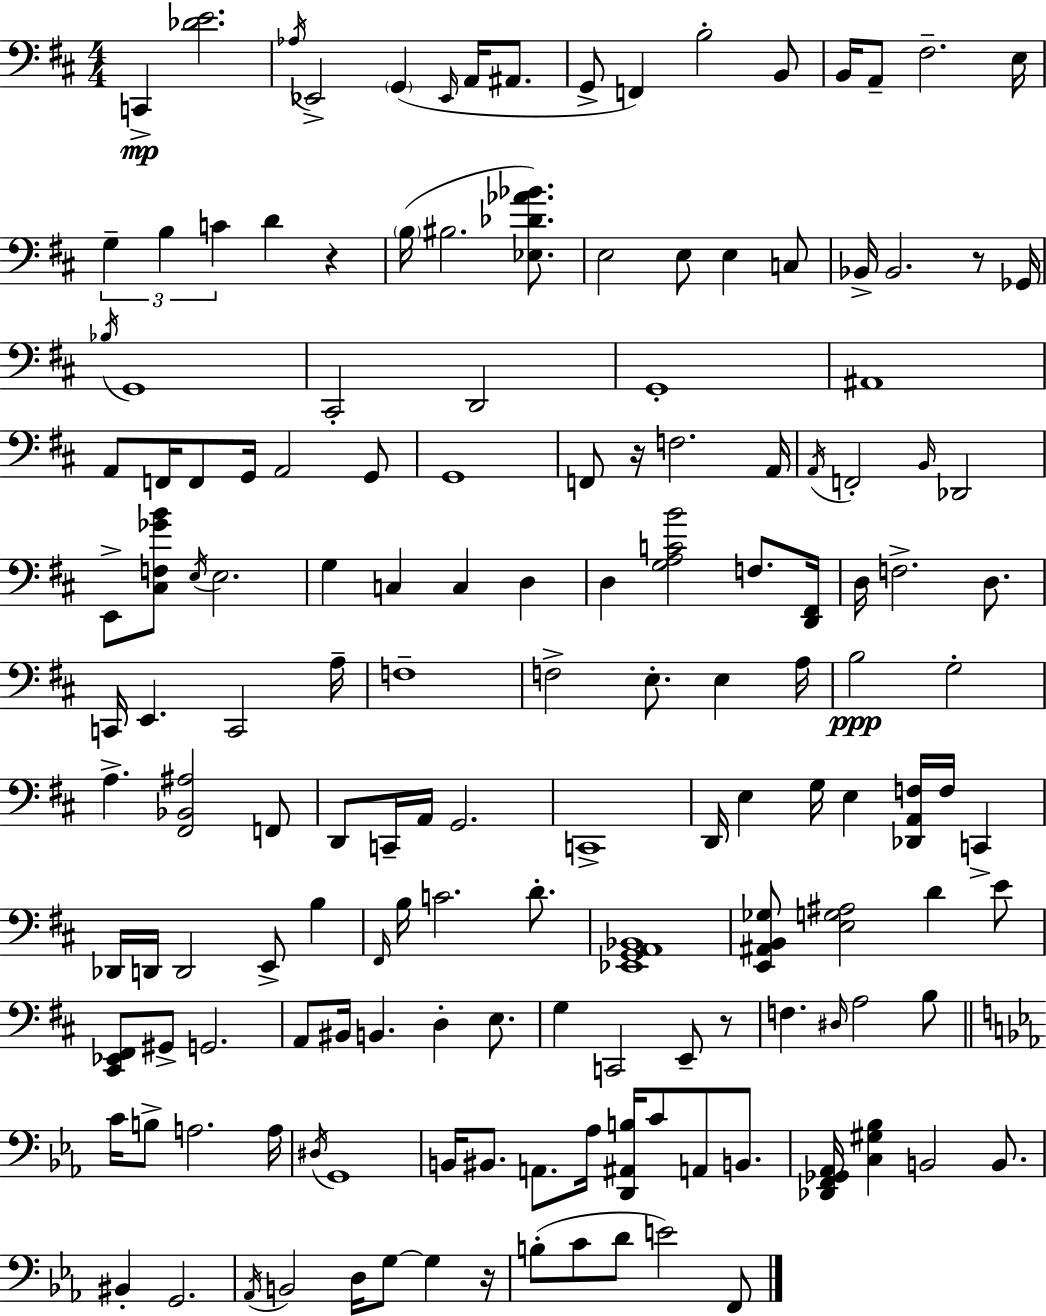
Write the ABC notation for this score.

X:1
T:
M:4/4
L:1/8
K:D clef=bass
!mp!!accent!=C,,2 [_DE]6 | {/_A,/2} !accent!_E,,4 (G,,2 {_E,,/2} =A,,/2 ^A,,3/2 | !accent!G,, =F,,2) .B,4 B,, | B,,/2 !tenuto!A,, !tenuto!F,6 E,/2 |
(3!tenuto!G,2 B,2 =C2 D2 z2 | (B,/2 ^B,6 [_E,_D_A_B]3/2) | E,4 E, E,2 =C, | !accent!_B,,/2 _B,,6 z _G,,/2 |
{/_B,/2} G,,8 | .C,,4 D,,4 | .G,,8 | ^A,,8 |
A,, =F,,/2 =F,, G,,/2 A,,4 G,, | G,,8 | =F,, z/2 =F,6 A,,/2 | {/A,,/2} .=F,,4 {B,,/2} _D,,4 |
!accent!E,, [C,=F,_GB] {/E,/2} E,6 | G,2 =C,2 =C,2 D,2 | D,2 [G,A,=CB]4 =F,3/2 [D,,^F,,]/2 | D,/2 !accent!=F,6 D,3/2 |
=C,,/2 E,,3 =C,,4 !tenuto!A,/2 | !tenuto!=F,8 | !accent!=F,4 .E,3/2 E,2 A,/2 | !ppp!B,4 .G,4 |
!accent!A,3 [F,,_B,,^A,]4 =F,, | D,, !tenuto!=C,,/2 A,,/2 G,,6 | !accent!=C,,8 | D,,/2 E,2 G,/2 E,2 [_D,,A,,=F,]/2 =F,/2 !accent!=C,,2 |
_D,,/2 =D,,/2 =D,,4 !accent!E,, B,2 | {F,,/2} B,/2 =C6 .D3/2 | [_E,,G,,A,,_B,,]8 | [E,,^A,,B,,_G,] [E,=G,^A,]4 D2 E |
[C,,_E,,F,,] !accent!^G,, =G,,6 | A,, ^B,,/2 =B,,3 .D,2 E,3/2 | G,2 =C,,4 !tenuto!E,, z | =F,3 {^D,/2} A,4 B, ||
K:Eb clef=bass
C/2 !accent!=B, =A,6 =A,/2 | {/^D,/2} G,,8 | =B,,/2 ^B,,3/2 =A,,3/2 _A,/2 [D,,^A,,=B,]/2 C =A,, =B,,3/2 | [_D,,F,,_G,,A,,]/2 [C,^G,B,]2 =B,,4 =B,,3/2 |
.^B,,2 G,,6 | {/A,,/2} =B,,4 D,/2 G,- G,2 z/2 | (.=B, C D =E4) F,, |]